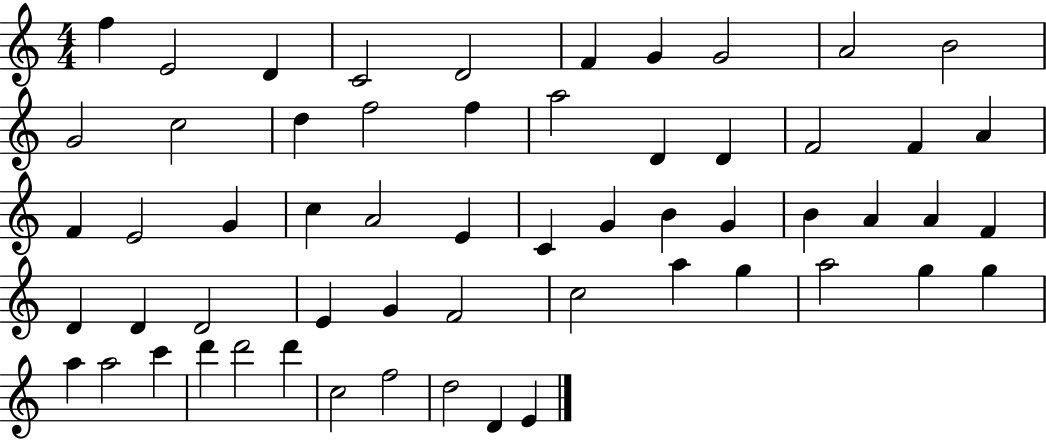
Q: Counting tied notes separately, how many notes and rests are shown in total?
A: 58